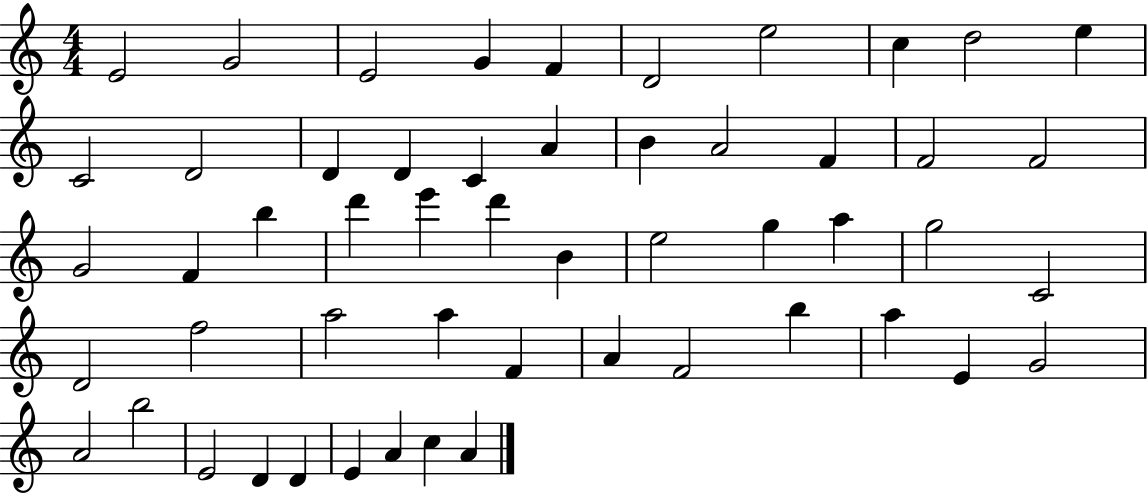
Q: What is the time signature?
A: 4/4